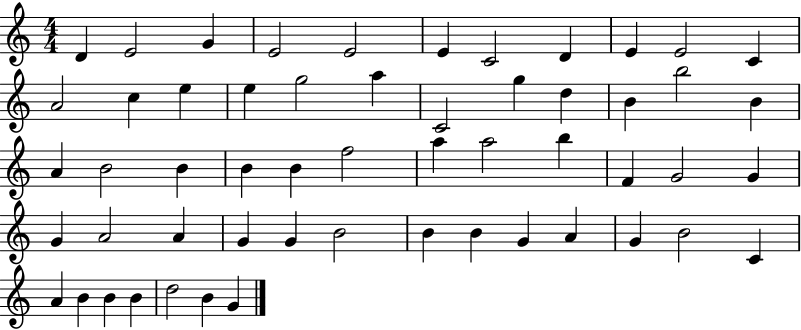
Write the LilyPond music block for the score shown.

{
  \clef treble
  \numericTimeSignature
  \time 4/4
  \key c \major
  d'4 e'2 g'4 | e'2 e'2 | e'4 c'2 d'4 | e'4 e'2 c'4 | \break a'2 c''4 e''4 | e''4 g''2 a''4 | c'2 g''4 d''4 | b'4 b''2 b'4 | \break a'4 b'2 b'4 | b'4 b'4 f''2 | a''4 a''2 b''4 | f'4 g'2 g'4 | \break g'4 a'2 a'4 | g'4 g'4 b'2 | b'4 b'4 g'4 a'4 | g'4 b'2 c'4 | \break a'4 b'4 b'4 b'4 | d''2 b'4 g'4 | \bar "|."
}